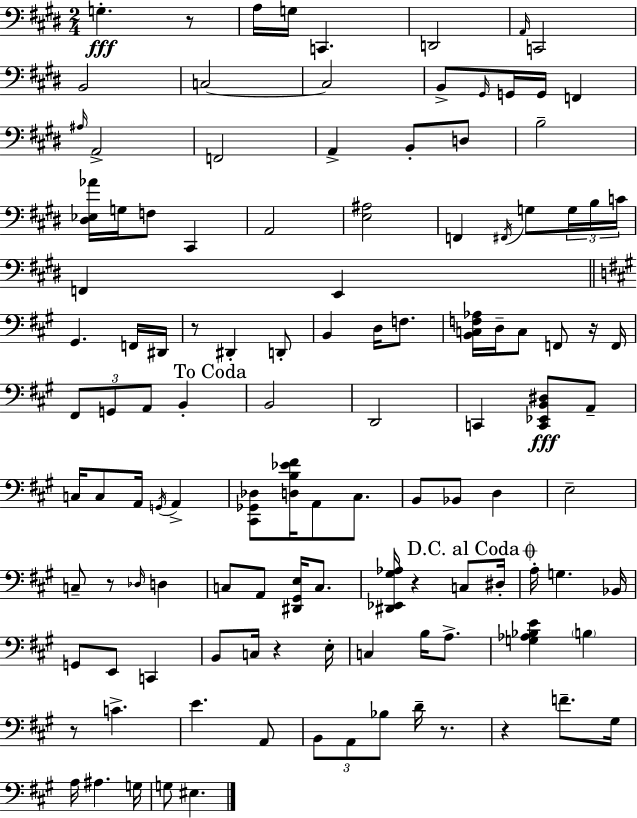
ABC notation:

X:1
T:
M:2/4
L:1/8
K:E clef=bass
!fff!.=G,3 z | A,/2 =G,/2 =C,,3 | =D,,4 | {A,,/2} =C,,4 |
B,,4 | =C,4- | =C,4 | !accent!B,, {G,,/2} =G,,/2 =G,,/2 =F,,2 |
{^A,/2} !accent!=A,,4 | =F,,4 | !accent!A,,2 .B,, =D, | !tenuto!B,4 |
[D,_E,_A]/2 =G,/2 =F, C,,2 | A,,4 | [E,^A,]4 | =F,,2 {/^F,,/2} =G, (3=G,/2 B,/2 =C/2 |
=F,,2 E,,2 ||
K:A clef=bass
G,,3 =F,,/2 ^D,,/2 | z .^D,,2 .=D,, | B,,2 D,/2 =F,3/2 | [B,,=C,=F,_A,]/2 !tenuto!D,/2 =C, =F,, z/2 =F,,/2 |
(3F,, =G,, A,, .B,,2 "^To Coda"| B,,4 | D,,4 | =C,,2 !fff![=C,,_E,,B,,^D,] !tenuto!A,, |
=C,/2 =C, A,,/2 {/=G,,/2} !accent!A,,2 | [C,,_G,,_D,] [=D,B,_EF]/2 A,, C,3/2 | B,, _B,, D,2 | !tenuto!E,4 |
!tenuto!=C, z {_D,/2} =D,2 | =C, A,, [^D,,G,,E,]/2 =C,3/2 | [^D,,_E,,G,_A,]/2 z2 =C, .^D,/2 "^D.C. al Coda"| !coda!.A,/2 =G,3 _B,,/2 |
=G,, E,, =C,,2 | B,, =C,/2 z2 .E,/2 | =C,2 B,/2 !accent!A,3/2 | [=G,_A,_B,E]2 =B,2 |
z !accent!=C3 | E3 A,, | (3B,, A,, _B, !tenuto!D/2 z3/2 | z2 !tenuto!=F3/2 G,/2 |
A,/2 ^A,3 =G,/2 | =G, ^E,3 |]